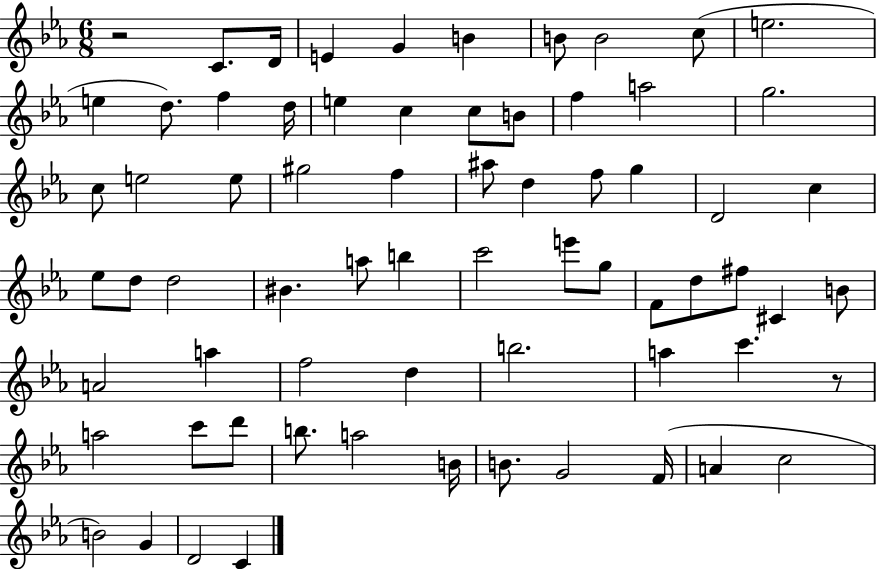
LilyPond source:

{
  \clef treble
  \numericTimeSignature
  \time 6/8
  \key ees \major
  r2 c'8. d'16 | e'4 g'4 b'4 | b'8 b'2 c''8( | e''2. | \break e''4 d''8.) f''4 d''16 | e''4 c''4 c''8 b'8 | f''4 a''2 | g''2. | \break c''8 e''2 e''8 | gis''2 f''4 | ais''8 d''4 f''8 g''4 | d'2 c''4 | \break ees''8 d''8 d''2 | bis'4. a''8 b''4 | c'''2 e'''8 g''8 | f'8 d''8 fis''8 cis'4 b'8 | \break a'2 a''4 | f''2 d''4 | b''2. | a''4 c'''4. r8 | \break a''2 c'''8 d'''8 | b''8. a''2 b'16 | b'8. g'2 f'16( | a'4 c''2 | \break b'2) g'4 | d'2 c'4 | \bar "|."
}